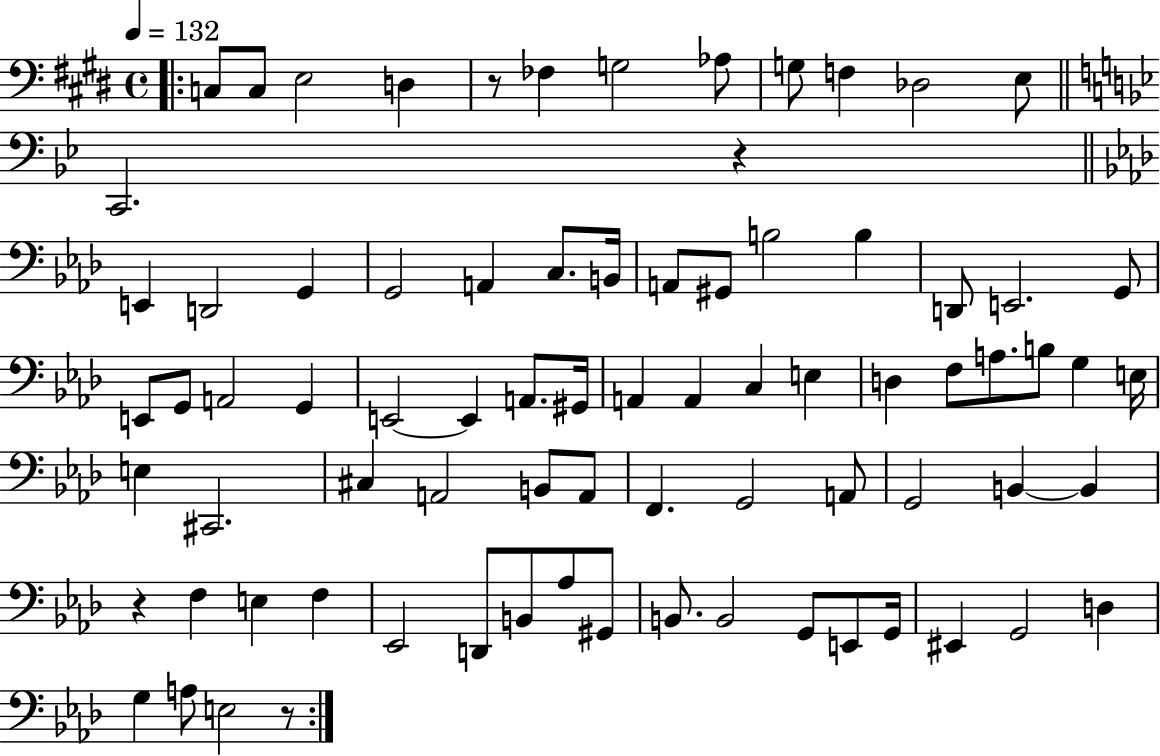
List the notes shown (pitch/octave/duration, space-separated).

C3/e C3/e E3/h D3/q R/e Fb3/q G3/h Ab3/e G3/e F3/q Db3/h E3/e C2/h. R/q E2/q D2/h G2/q G2/h A2/q C3/e. B2/s A2/e G#2/e B3/h B3/q D2/e E2/h. G2/e E2/e G2/e A2/h G2/q E2/h E2/q A2/e. G#2/s A2/q A2/q C3/q E3/q D3/q F3/e A3/e. B3/e G3/q E3/s E3/q C#2/h. C#3/q A2/h B2/e A2/e F2/q. G2/h A2/e G2/h B2/q B2/q R/q F3/q E3/q F3/q Eb2/h D2/e B2/e Ab3/e G#2/e B2/e. B2/h G2/e E2/e G2/s E#2/q G2/h D3/q G3/q A3/e E3/h R/e